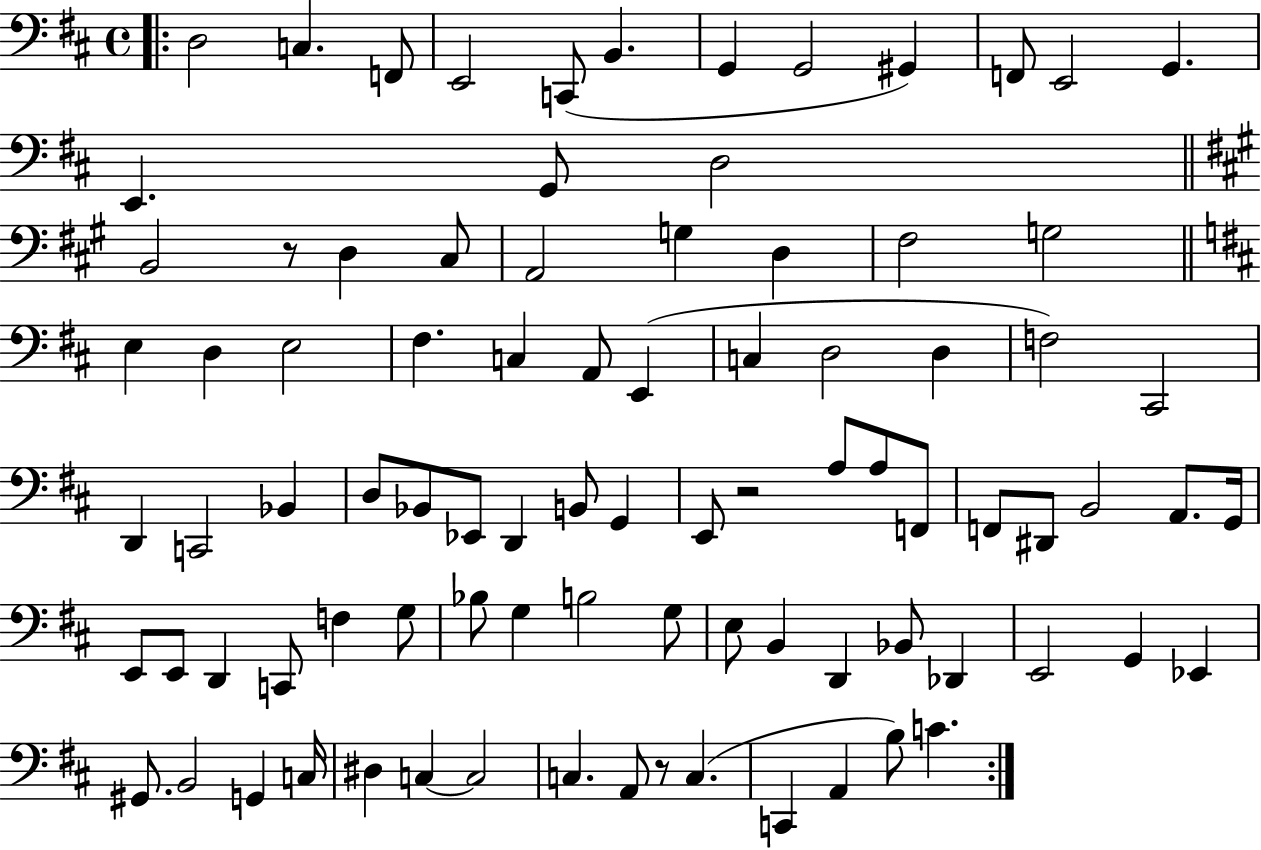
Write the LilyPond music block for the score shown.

{
  \clef bass
  \time 4/4
  \defaultTimeSignature
  \key d \major
  \repeat volta 2 { \bar ".|:" d2 c4. f,8 | e,2 c,8( b,4. | g,4 g,2 gis,4) | f,8 e,2 g,4. | \break e,4. g,8 d2 | \bar "||" \break \key a \major b,2 r8 d4 cis8 | a,2 g4 d4 | fis2 g2 | \bar "||" \break \key d \major e4 d4 e2 | fis4. c4 a,8 e,4( | c4 d2 d4 | f2) cis,2 | \break d,4 c,2 bes,4 | d8 bes,8 ees,8 d,4 b,8 g,4 | e,8 r2 a8 a8 f,8 | f,8 dis,8 b,2 a,8. g,16 | \break e,8 e,8 d,4 c,8 f4 g8 | bes8 g4 b2 g8 | e8 b,4 d,4 bes,8 des,4 | e,2 g,4 ees,4 | \break gis,8. b,2 g,4 c16 | dis4 c4~ c2 | c4. a,8 r8 c4.( | c,4 a,4 b8) c'4. | \break }
}